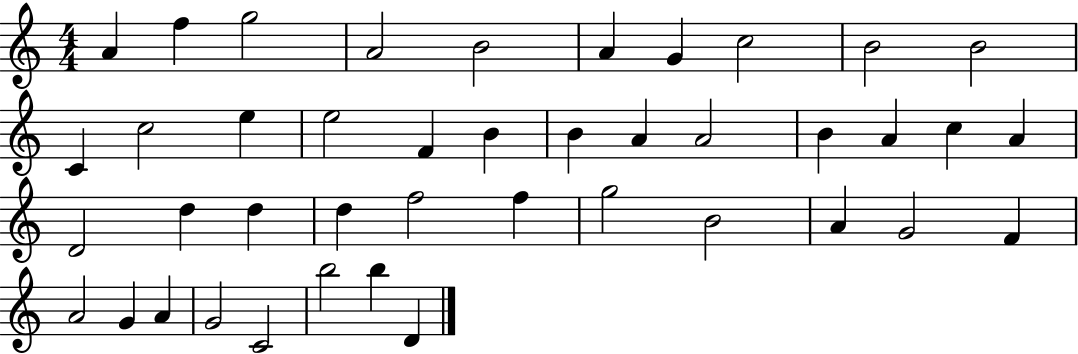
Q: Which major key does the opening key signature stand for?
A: C major